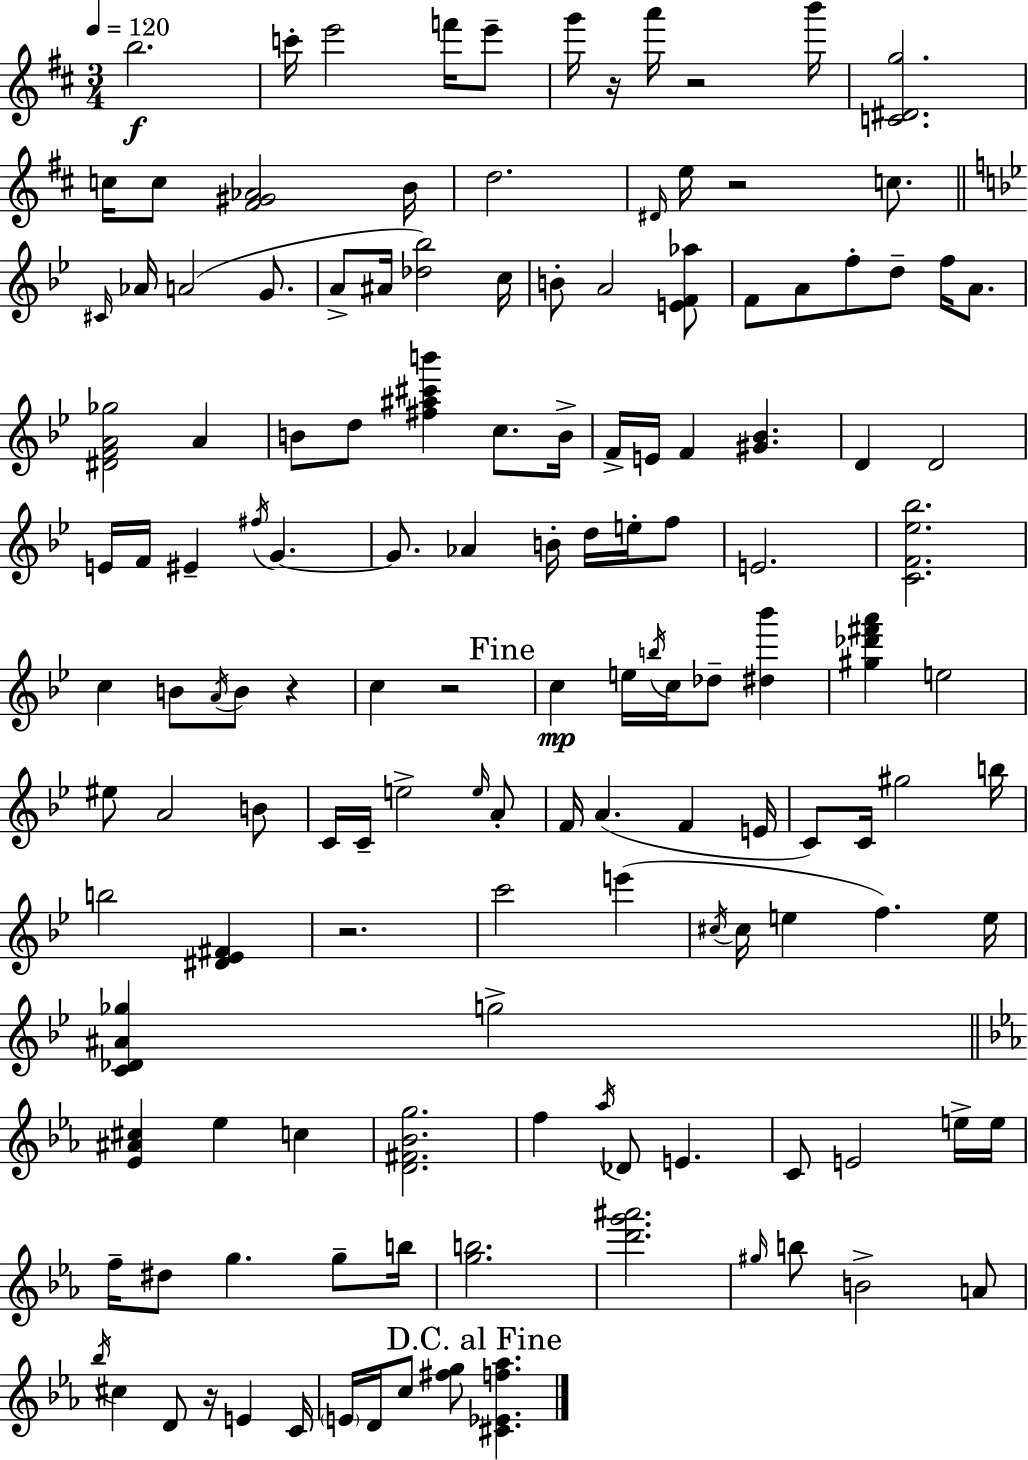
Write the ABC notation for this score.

X:1
T:
M:3/4
L:1/8
Q:1/4=120
K:D
!f!b6 | .=c'/2 e'4 =f'/2 !tenuto!e' | g'/2 z/2 a'/2 z4 b'/2 | [=C^Dg]6 |
=c/2 =c [F^G_A]4 B/2 | d6 | {^D/2} e/2 z4 =c3/2 ||
K:Gm
{^C/2} _A/2 (=A4 G3/2 | !accent!A ^A/2 [_db]4) c/2 | .=B A4 [=EF_a] | F A .f !tenuto!d f/2 A3/2 |
[^DFA_g]4 A2 | =B d [^f^a^c'=b']2 =c3/2 !accent!=B/2 | !accent!F/2 =E/2 F2 [^GB]3 | D2 D4 |
=E/2 F/2 !tenuto!^E2 {/^f/2} G3- | G3/2 _A2 .=B/2 d/2 .=e/2 f | =E6 | [CFeb]6 |
c2 =B {/A/2} =B z2 | c2 z4 "^Fine"| !mp!c2 =e/2 {/=b/2} c/2 !tenuto!_d [^d_b']2 | [^g_d'^f'a']2 =e4 |
^e A4 =B | C/2 !tenuto!C/2 !accent!=e4 {=e/2} .A | F/2 (A3 F2 =E/2 | C) C/2 ^g4 =b/2 |
=b4 [^DE^F]2 | z6 | c'4 (=e'2 | {/^c/2} ^c/2 =e2 f3) =e/2 |
[C_D^A_g]2 !accent!=g4 ||
K:Eb
[E^A^c]2 e2 =c2 | [D^FBg]6 | f2 {/a/2} _D =E3 | C =E4 !accent!=e/2 =e/2 |
!tenuto!f/2 ^d g3 !tenuto!g =b/2 | [g=b]6 | [d'g'^a']6 | {^g/2} =b !accent!=B4 =A |
{/b/2} ^c2 D z/2 =E2 =C/2 | =E/2 D/2 c [^fg] [^C_E=fa]3 "^D.C. al Fine"|]